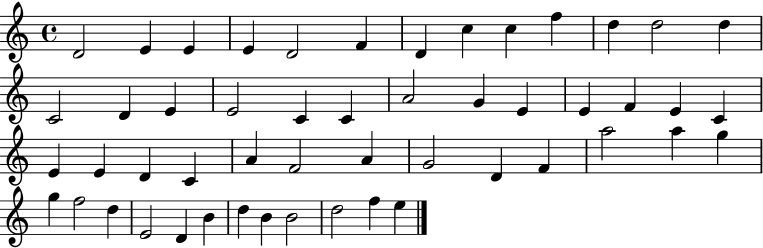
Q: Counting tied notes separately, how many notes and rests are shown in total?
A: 51